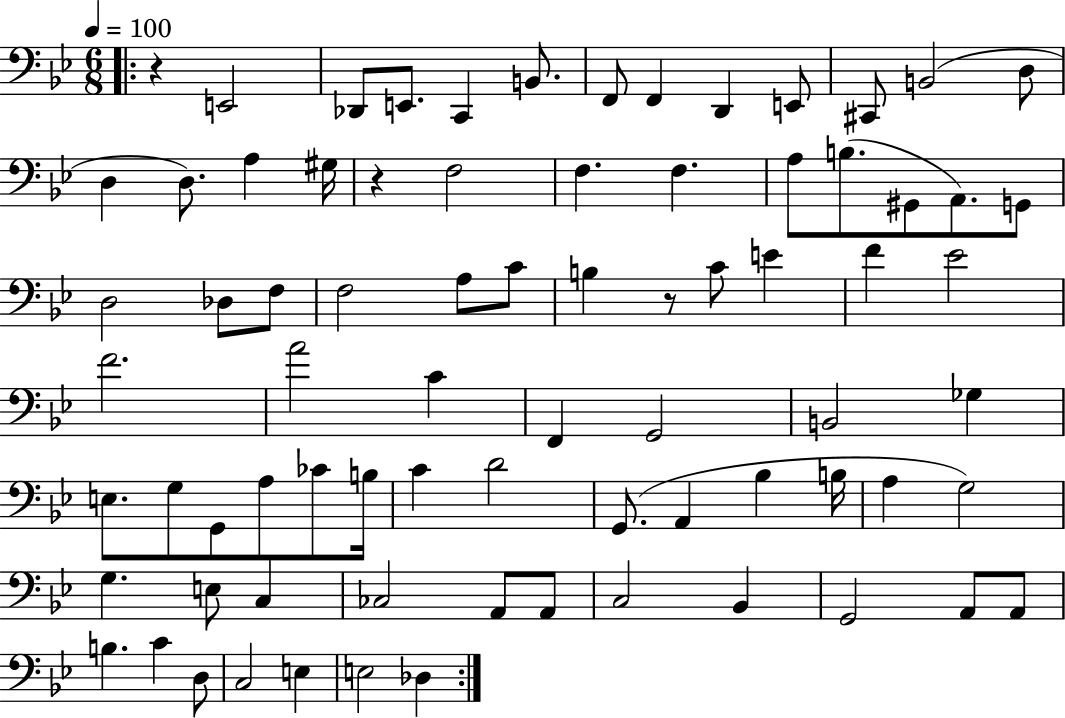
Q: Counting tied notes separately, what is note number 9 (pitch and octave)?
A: E2